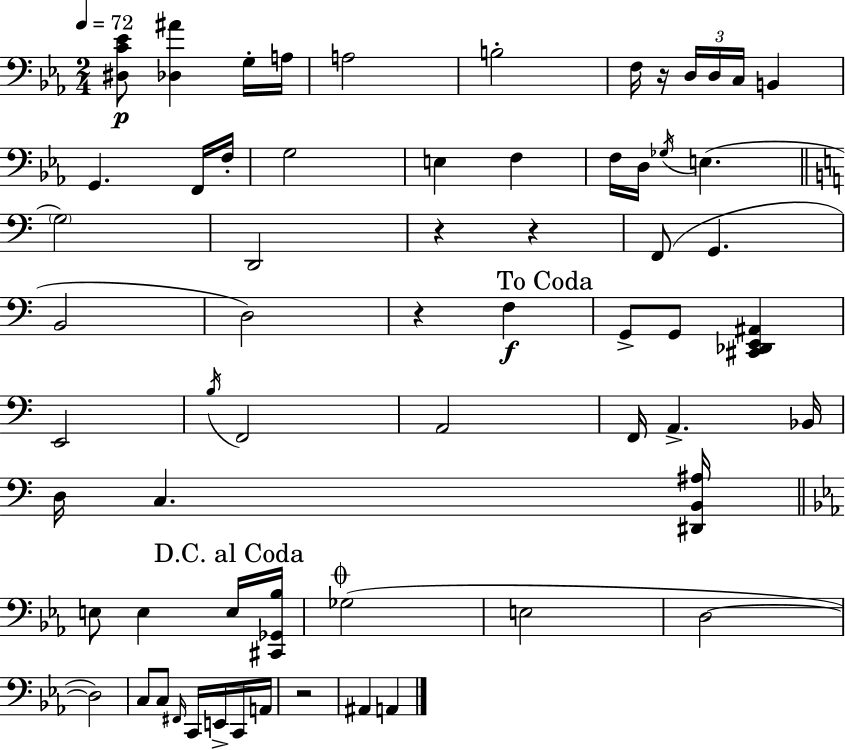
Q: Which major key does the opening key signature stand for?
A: Eb major